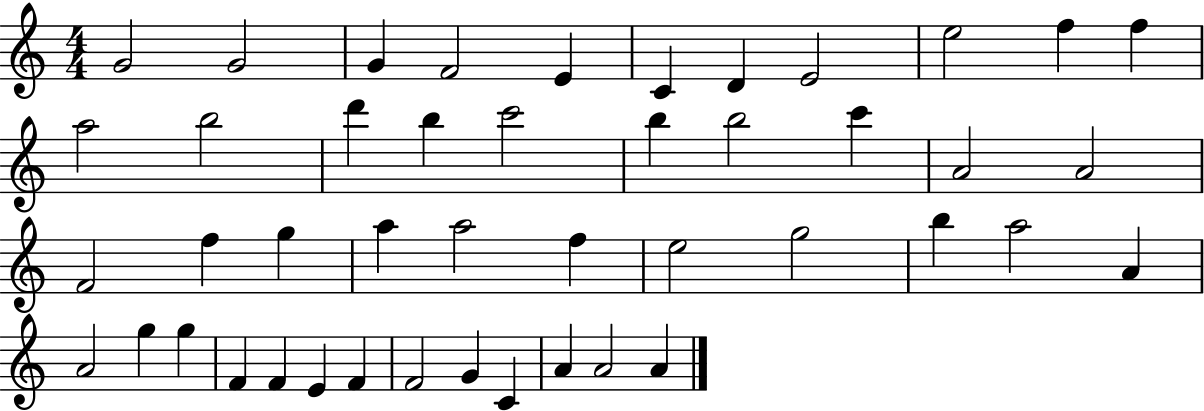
G4/h G4/h G4/q F4/h E4/q C4/q D4/q E4/h E5/h F5/q F5/q A5/h B5/h D6/q B5/q C6/h B5/q B5/h C6/q A4/h A4/h F4/h F5/q G5/q A5/q A5/h F5/q E5/h G5/h B5/q A5/h A4/q A4/h G5/q G5/q F4/q F4/q E4/q F4/q F4/h G4/q C4/q A4/q A4/h A4/q